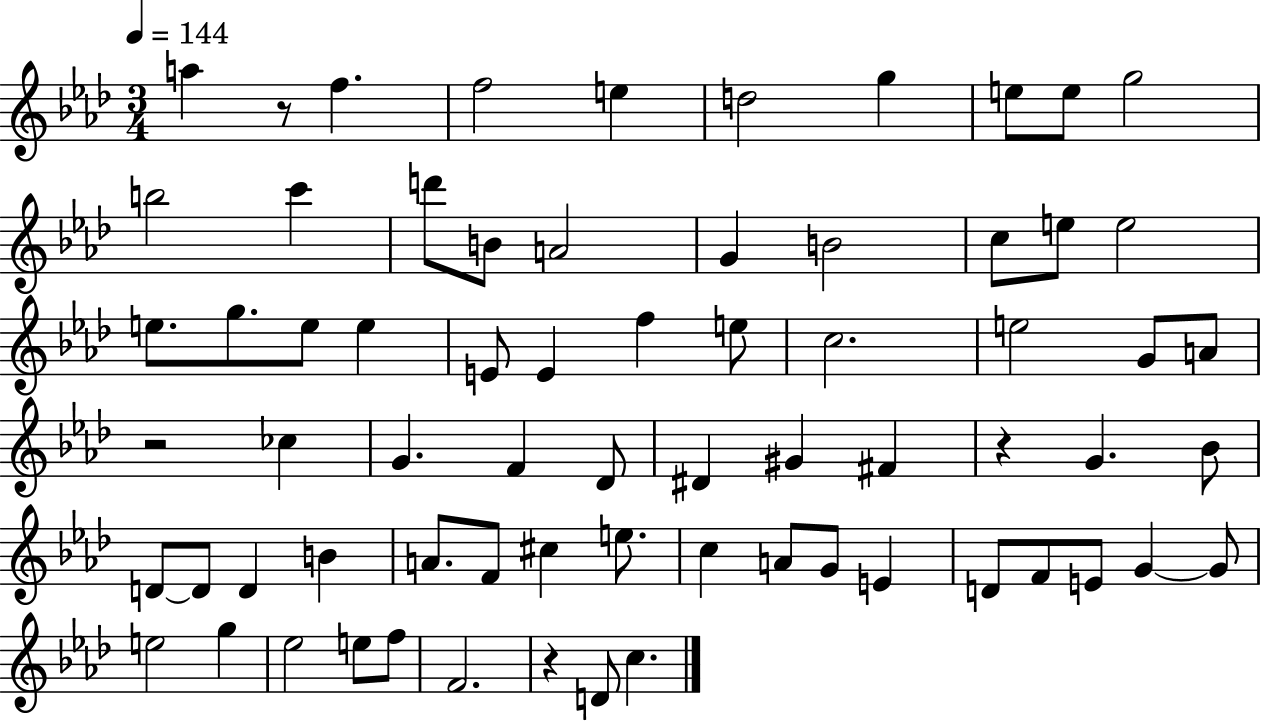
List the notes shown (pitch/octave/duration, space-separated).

A5/q R/e F5/q. F5/h E5/q D5/h G5/q E5/e E5/e G5/h B5/h C6/q D6/e B4/e A4/h G4/q B4/h C5/e E5/e E5/h E5/e. G5/e. E5/e E5/q E4/e E4/q F5/q E5/e C5/h. E5/h G4/e A4/e R/h Cb5/q G4/q. F4/q Db4/e D#4/q G#4/q F#4/q R/q G4/q. Bb4/e D4/e D4/e D4/q B4/q A4/e. F4/e C#5/q E5/e. C5/q A4/e G4/e E4/q D4/e F4/e E4/e G4/q G4/e E5/h G5/q Eb5/h E5/e F5/e F4/h. R/q D4/e C5/q.